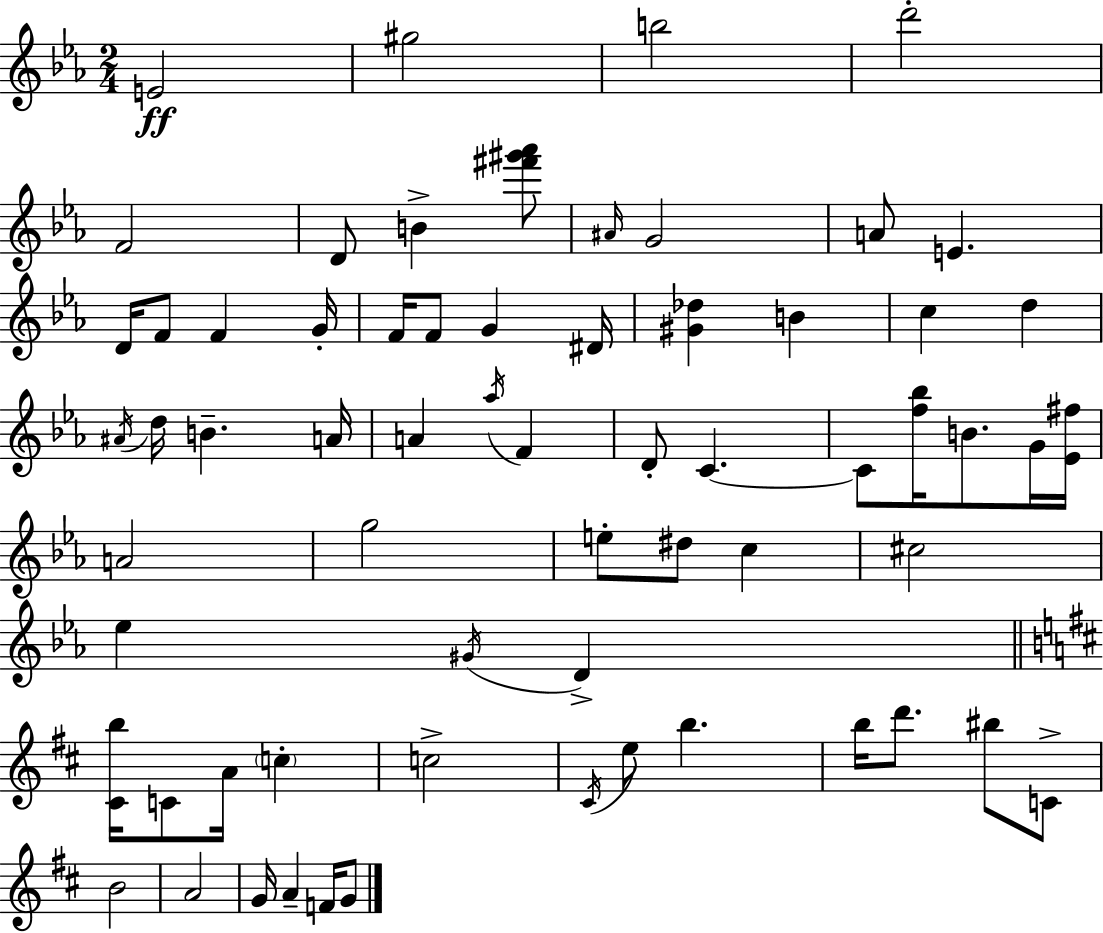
E4/h G#5/h B5/h D6/h F4/h D4/e B4/q [F#6,G#6,Ab6]/e {A#4/s} G4/h A4/e E4/q. D4/s F4/e F4/q G4/s F4/s F4/e G4/q D#4/s [G#4,Db5]/q B4/q C5/q D5/q {A#4/s} D5/s B4/q. A4/s A4/q {Ab5/s} F4/q D4/e C4/q. C4/e [F5,Bb5]/s B4/e. G4/s [Eb4,F#5]/s A4/h G5/h E5/e D#5/e C5/q C#5/h Eb5/q {G#4/s} D4/q [C#4,B5]/s C4/e A4/s C5/q C5/h {C#4/s} E5/e B5/q. B5/s D6/e. B#5/e C4/e B4/h A4/h G4/s A4/q F4/s G4/e